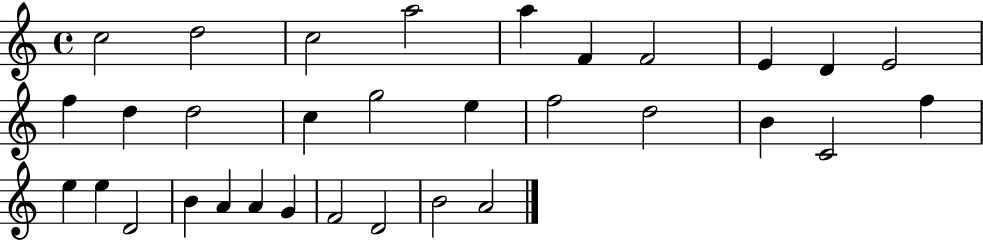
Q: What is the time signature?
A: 4/4